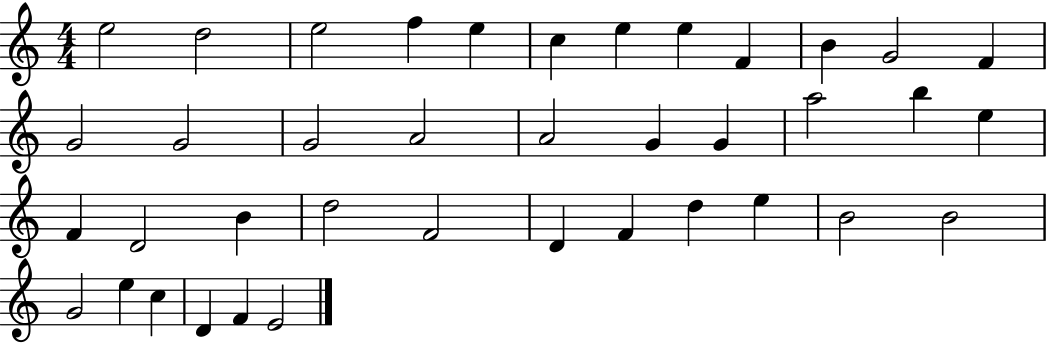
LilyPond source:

{
  \clef treble
  \numericTimeSignature
  \time 4/4
  \key c \major
  e''2 d''2 | e''2 f''4 e''4 | c''4 e''4 e''4 f'4 | b'4 g'2 f'4 | \break g'2 g'2 | g'2 a'2 | a'2 g'4 g'4 | a''2 b''4 e''4 | \break f'4 d'2 b'4 | d''2 f'2 | d'4 f'4 d''4 e''4 | b'2 b'2 | \break g'2 e''4 c''4 | d'4 f'4 e'2 | \bar "|."
}